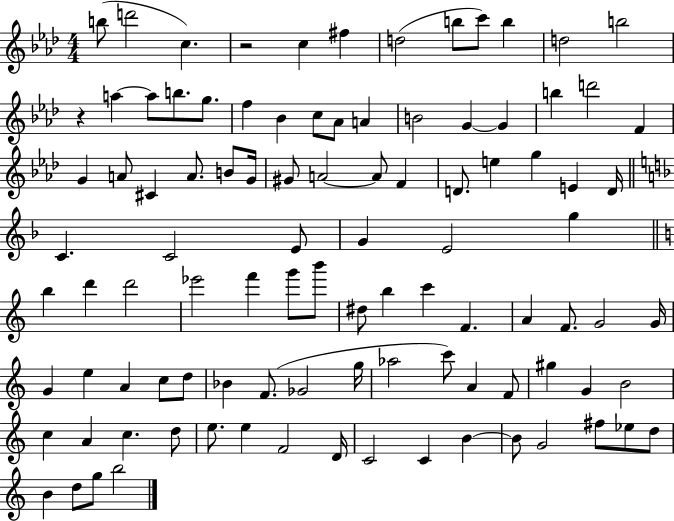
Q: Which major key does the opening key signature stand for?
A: Ab major